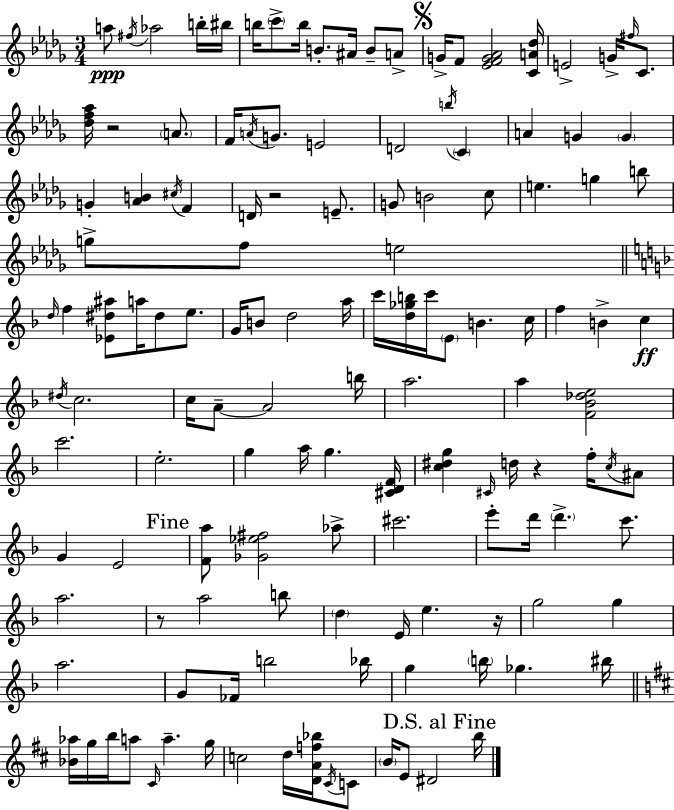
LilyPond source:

{
  \clef treble
  \numericTimeSignature
  \time 3/4
  \key bes \minor
  a''8\ppp \acciaccatura { fis''16 } aes''2 b''16-. bis''16 | b''16 \parenthesize c'''8-> b''16 b'8.-. ais'16 b'8-- a'8-> | \mark \markup { \musicglyph "scripts.segno" } g'16-> f'8 <ees' f' g' aes'>2 <c' a' des''>16 | e'2-> g'16-> \grace { fis''16 } c'8. | \break <des'' f'' aes''>16 r2 \parenthesize a'8. | f'16 \acciaccatura { a'16 } g'8. e'2 | d'2 \acciaccatura { b''16 } \parenthesize c'4 | a'4 g'4 \parenthesize g'4 | \break g'4-. <aes' b'>4 \acciaccatura { cis''16 } f'4 | d'16 r2 e'8.-- | g'8 b'2 c''8 | e''4. g''4 b''8 | \break g''8-> f''8 e''2 | \bar "||" \break \key d \minor \grace { d''16 } f''4 <ees' dis'' ais''>8 a''16 dis''8 e''8. | g'16 b'8 d''2 a''16 | c'''16 <d'' ges'' b''>16 c'''16 \parenthesize e'8 b'4. c''16 | f''4 b'4-> c''4\ff | \break \acciaccatura { dis''16 } c''2. | c''16 a'8--~ a'2 b''16 | a''2. | a''4 <f' bes' des'' e''>2 | \break c'''2. | e''2.-. | g''4 a''16 g''4. <cis' d' f'>16 | <c'' dis'' g''>4 \grace { cis'16 } d''16 r4 f''16-. \acciaccatura { c''16 } ais'8 | \break g'4 e'2 | \once \override Score.RehearsalMark.break-visibility = #begin-of-line-invisible \once \override Score.RehearsalMark.self-alignment-X = #RIGHT \mark "Fine" <f' a''>8 <ges' ees'' fis''>2 aes''8-> | cis'''2. | e'''8-. d'''16 \parenthesize d'''4.-> c'''8. | \break a''2. | r8 a''2 b''8 | \parenthesize d''4 e'16 e''4. r16 | g''2 g''4 | \break a''2. | g'8 fes'16 b''2 bes''16 | g''4 \parenthesize b''16 ges''4. bis''16 | \bar "||" \break \key d \major <bes' aes''>16 g''16 b''16 a''8 \grace { cis'16 } a''4.-- g''16 | c''2 d''16 <d' a' f'' bes''>16 \acciaccatura { cis'16 } c'8 | \parenthesize b'16 e'8 dis'2 b''16 | \once \override Score.RehearsalMark.break-visibility = #begin-of-line-invisible \once \override Score.RehearsalMark.self-alignment-X = #RIGHT \mark "D.S. al Fine" \bar "|."
}